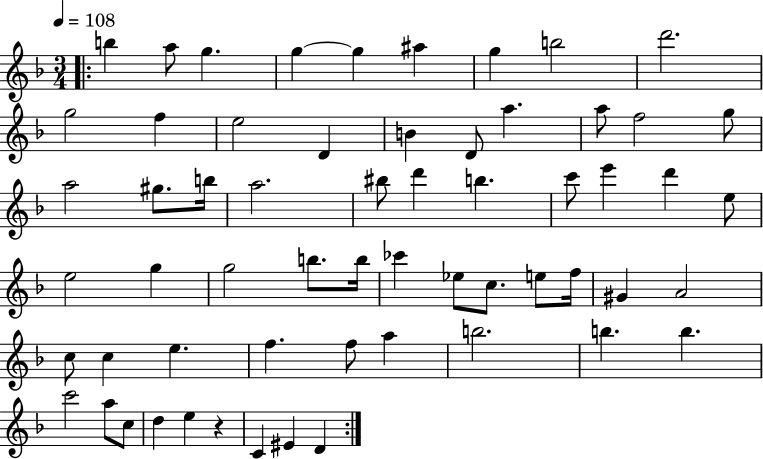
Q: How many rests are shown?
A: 1